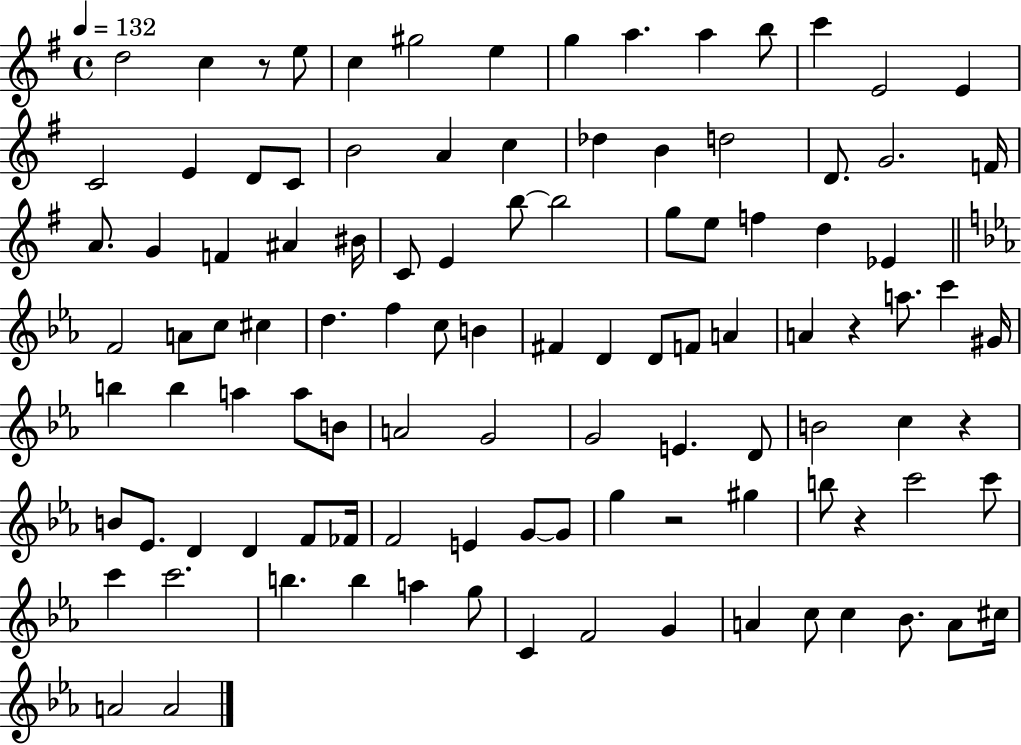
{
  \clef treble
  \time 4/4
  \defaultTimeSignature
  \key g \major
  \tempo 4 = 132
  d''2 c''4 r8 e''8 | c''4 gis''2 e''4 | g''4 a''4. a''4 b''8 | c'''4 e'2 e'4 | \break c'2 e'4 d'8 c'8 | b'2 a'4 c''4 | des''4 b'4 d''2 | d'8. g'2. f'16 | \break a'8. g'4 f'4 ais'4 bis'16 | c'8 e'4 b''8~ b''2 | g''8 e''8 f''4 d''4 ees'4 | \bar "||" \break \key c \minor f'2 a'8 c''8 cis''4 | d''4. f''4 c''8 b'4 | fis'4 d'4 d'8 f'8 a'4 | a'4 r4 a''8. c'''4 gis'16 | \break b''4 b''4 a''4 a''8 b'8 | a'2 g'2 | g'2 e'4. d'8 | b'2 c''4 r4 | \break b'8 ees'8. d'4 d'4 f'8 fes'16 | f'2 e'4 g'8~ g'8 | g''4 r2 gis''4 | b''8 r4 c'''2 c'''8 | \break c'''4 c'''2. | b''4. b''4 a''4 g''8 | c'4 f'2 g'4 | a'4 c''8 c''4 bes'8. a'8 cis''16 | \break a'2 a'2 | \bar "|."
}